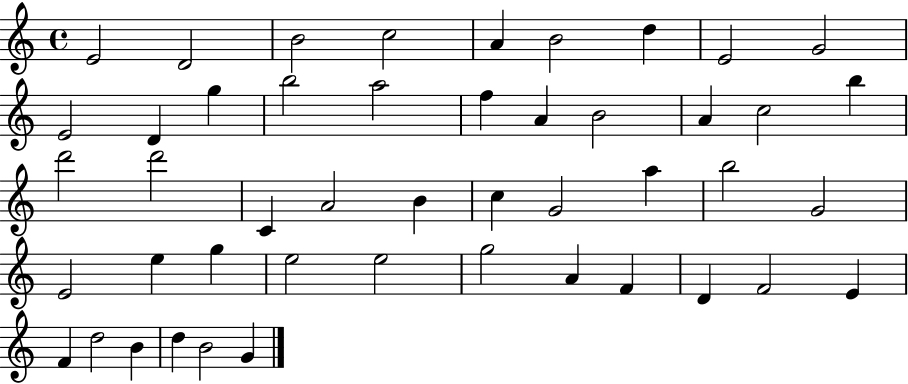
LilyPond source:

{
  \clef treble
  \time 4/4
  \defaultTimeSignature
  \key c \major
  e'2 d'2 | b'2 c''2 | a'4 b'2 d''4 | e'2 g'2 | \break e'2 d'4 g''4 | b''2 a''2 | f''4 a'4 b'2 | a'4 c''2 b''4 | \break d'''2 d'''2 | c'4 a'2 b'4 | c''4 g'2 a''4 | b''2 g'2 | \break e'2 e''4 g''4 | e''2 e''2 | g''2 a'4 f'4 | d'4 f'2 e'4 | \break f'4 d''2 b'4 | d''4 b'2 g'4 | \bar "|."
}